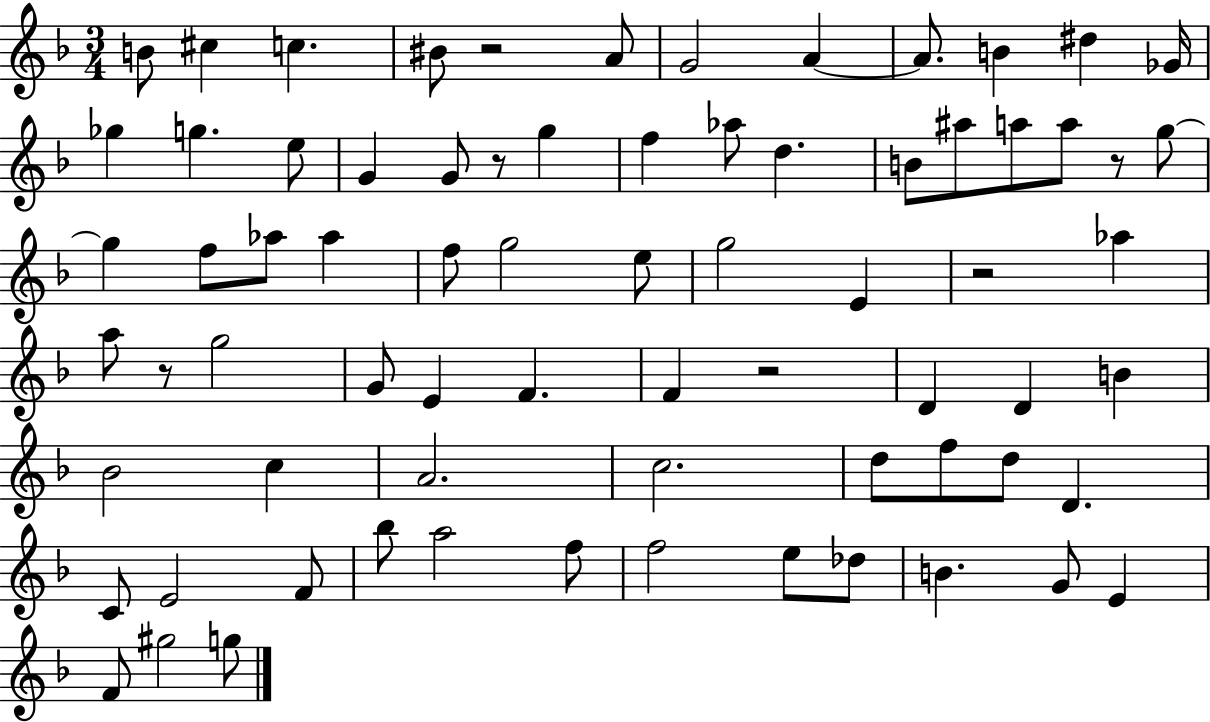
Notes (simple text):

B4/e C#5/q C5/q. B#4/e R/h A4/e G4/h A4/q A4/e. B4/q D#5/q Gb4/s Gb5/q G5/q. E5/e G4/q G4/e R/e G5/q F5/q Ab5/e D5/q. B4/e A#5/e A5/e A5/e R/e G5/e G5/q F5/e Ab5/e Ab5/q F5/e G5/h E5/e G5/h E4/q R/h Ab5/q A5/e R/e G5/h G4/e E4/q F4/q. F4/q R/h D4/q D4/q B4/q Bb4/h C5/q A4/h. C5/h. D5/e F5/e D5/e D4/q. C4/e E4/h F4/e Bb5/e A5/h F5/e F5/h E5/e Db5/e B4/q. G4/e E4/q F4/e G#5/h G5/e